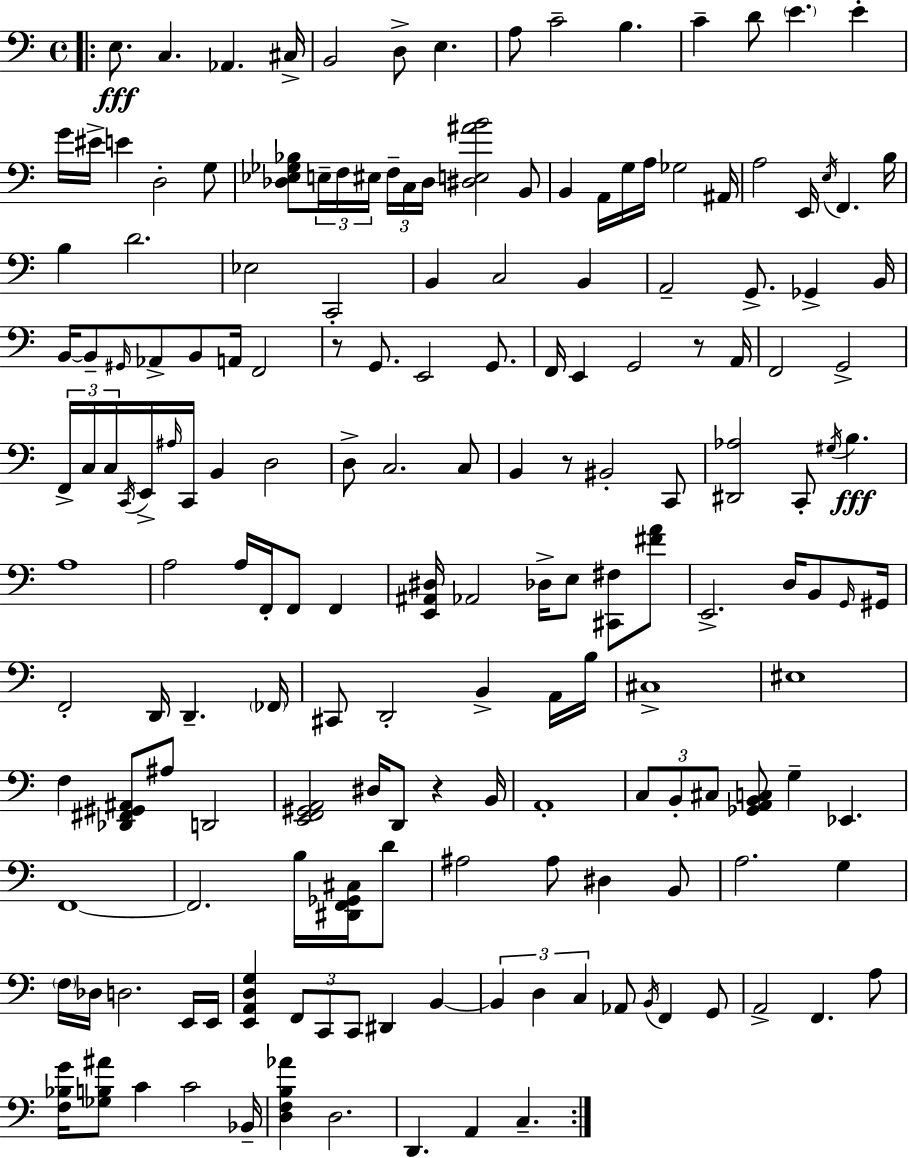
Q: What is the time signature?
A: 4/4